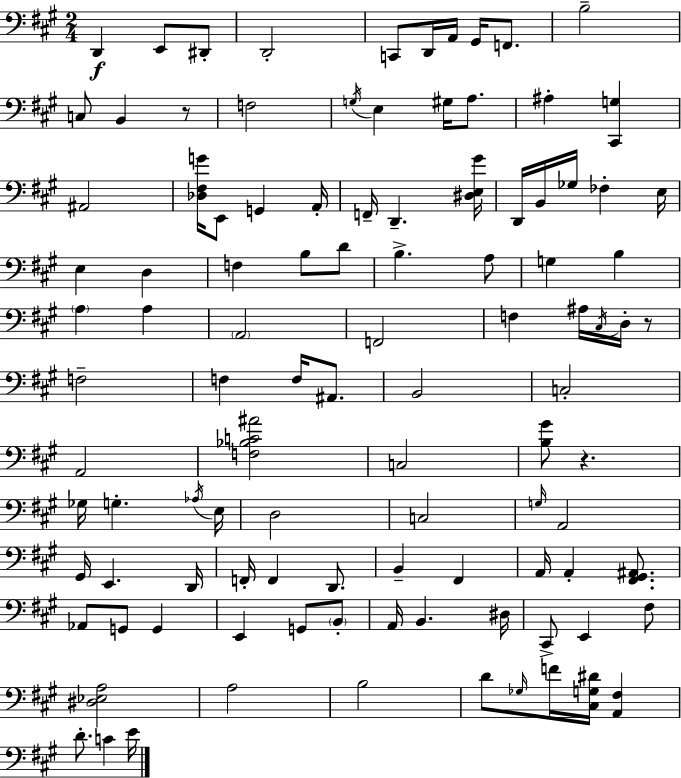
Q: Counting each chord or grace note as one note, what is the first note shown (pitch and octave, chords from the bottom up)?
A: D2